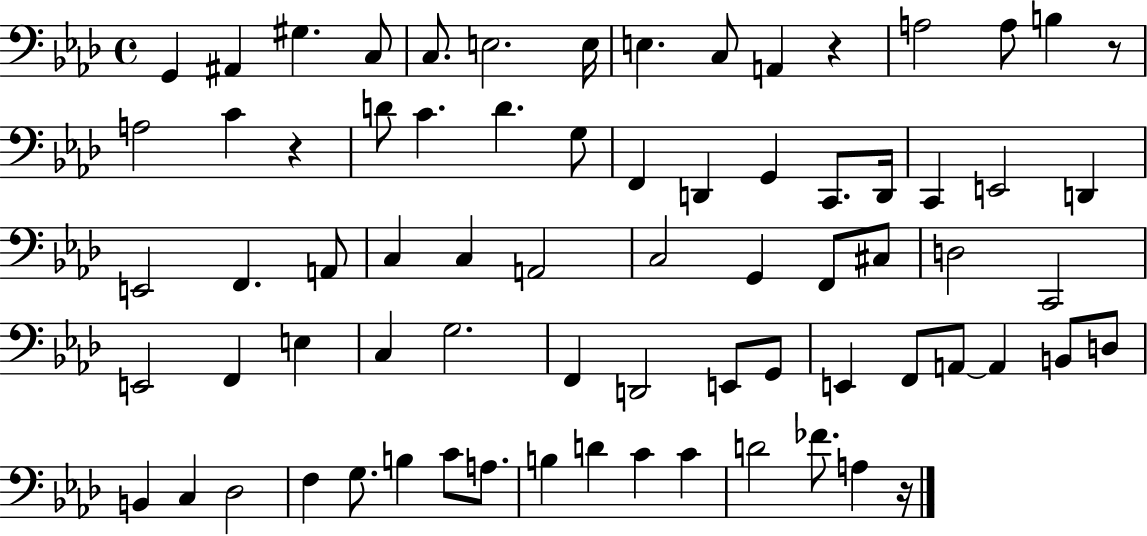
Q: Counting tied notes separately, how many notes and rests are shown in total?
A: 73